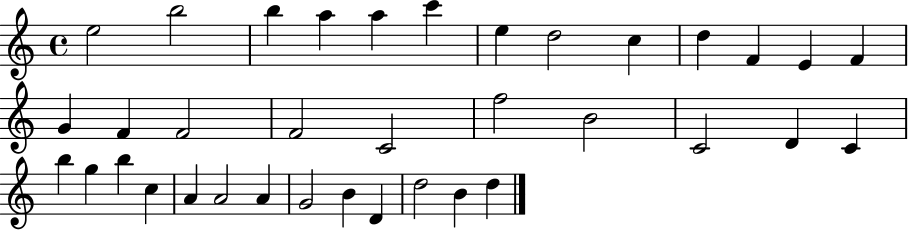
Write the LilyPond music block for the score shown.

{
  \clef treble
  \time 4/4
  \defaultTimeSignature
  \key c \major
  e''2 b''2 | b''4 a''4 a''4 c'''4 | e''4 d''2 c''4 | d''4 f'4 e'4 f'4 | \break g'4 f'4 f'2 | f'2 c'2 | f''2 b'2 | c'2 d'4 c'4 | \break b''4 g''4 b''4 c''4 | a'4 a'2 a'4 | g'2 b'4 d'4 | d''2 b'4 d''4 | \break \bar "|."
}